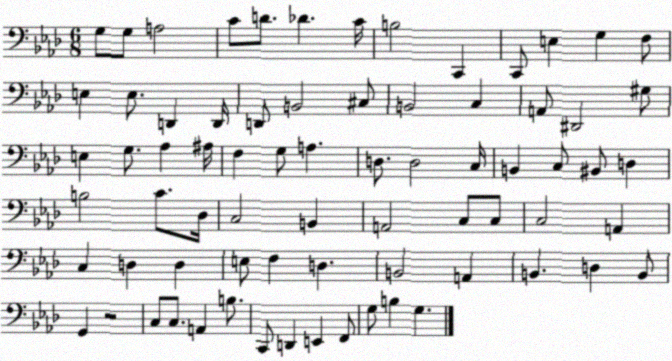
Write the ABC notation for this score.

X:1
T:
M:6/8
L:1/8
K:Ab clef=bass
G, G, =A,4 | C =D3/2 _D3 C/2 | =B,4 C,,2 | C,, =E,2 G,2 F, |
=E,2 =E,3/2 =D,,2 =D,,/2 | =D,, =B,,4 ^C, | =B,,4 C,2 | =A,, ^D,,4 ^G, |
=E,2 G,3/2 A,2 ^A,/2 | F,2 G, =A,3 | =D,3/2 =D,4 C,/2 | =B,,2 C, ^B,, =D,2 |
=B,4 C3/2 D,/2 | C,4 =B,,2 | =A,,4 C, C, | C,4 =A,,2 |
C,2 =D,2 =D,2 | =E, F,2 =D,3 | =B,,4 =A,,2 | =B,,3 =D,2 =B,, |
G,,2 z4 | C, C,3/2 =A,,2 =B,3/2 | C,, =D,,2 =E,,2 F,, | G, =B,2 G,3 |]